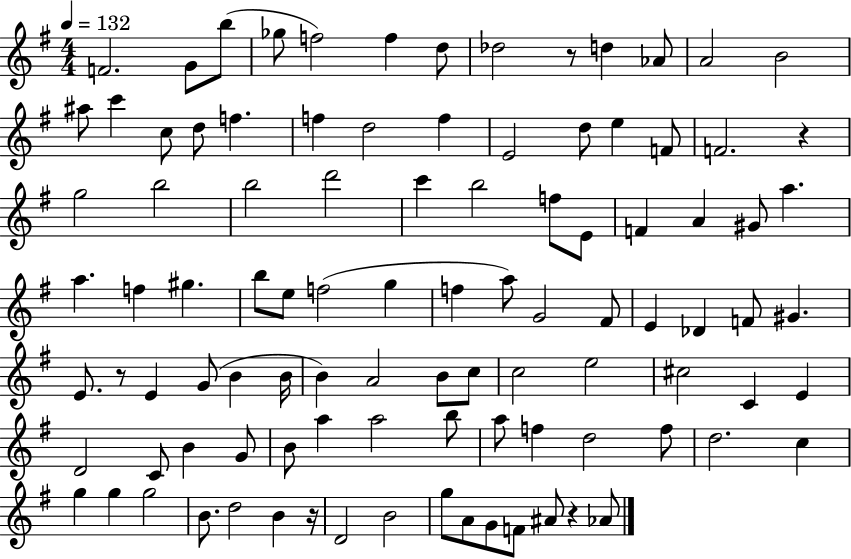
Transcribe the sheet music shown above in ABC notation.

X:1
T:
M:4/4
L:1/8
Q:1/4=132
K:G
=F6 G (b | _g =f4) =f2 d | _d4 z =d2 _A | A4 B4 |
^a c'2 c d =f3 | =f2 d4 =f2 | E4 d e2 =F | =F6 z2 |
g4 b4 | b4 d'4 | c'2 b4 =f E | =F2 A2 ^G a3 |
a3 =f2 ^g3 | b e (=f4 g2 | =f2 a) G4 ^F | E2 _D2 =F ^G3 |
E3/2 z E2 (G B2 B/2 | B2) A4 B c | c4 e4 | ^c4 =C2 E2 |
D4 C B2 G | B a2 a4 b | a =f2 d4 =f | d6 c2 |
g2 g2 g4 | B3/2 d4 B2 z/2 | D4 B4 | g A G =F ^A z2 _A |]